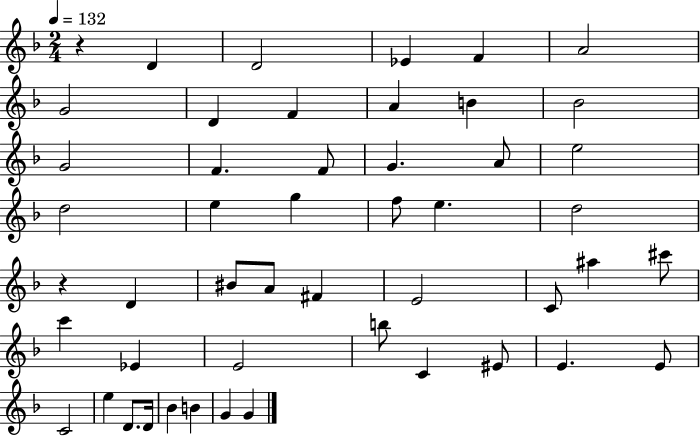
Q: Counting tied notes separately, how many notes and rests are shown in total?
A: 49